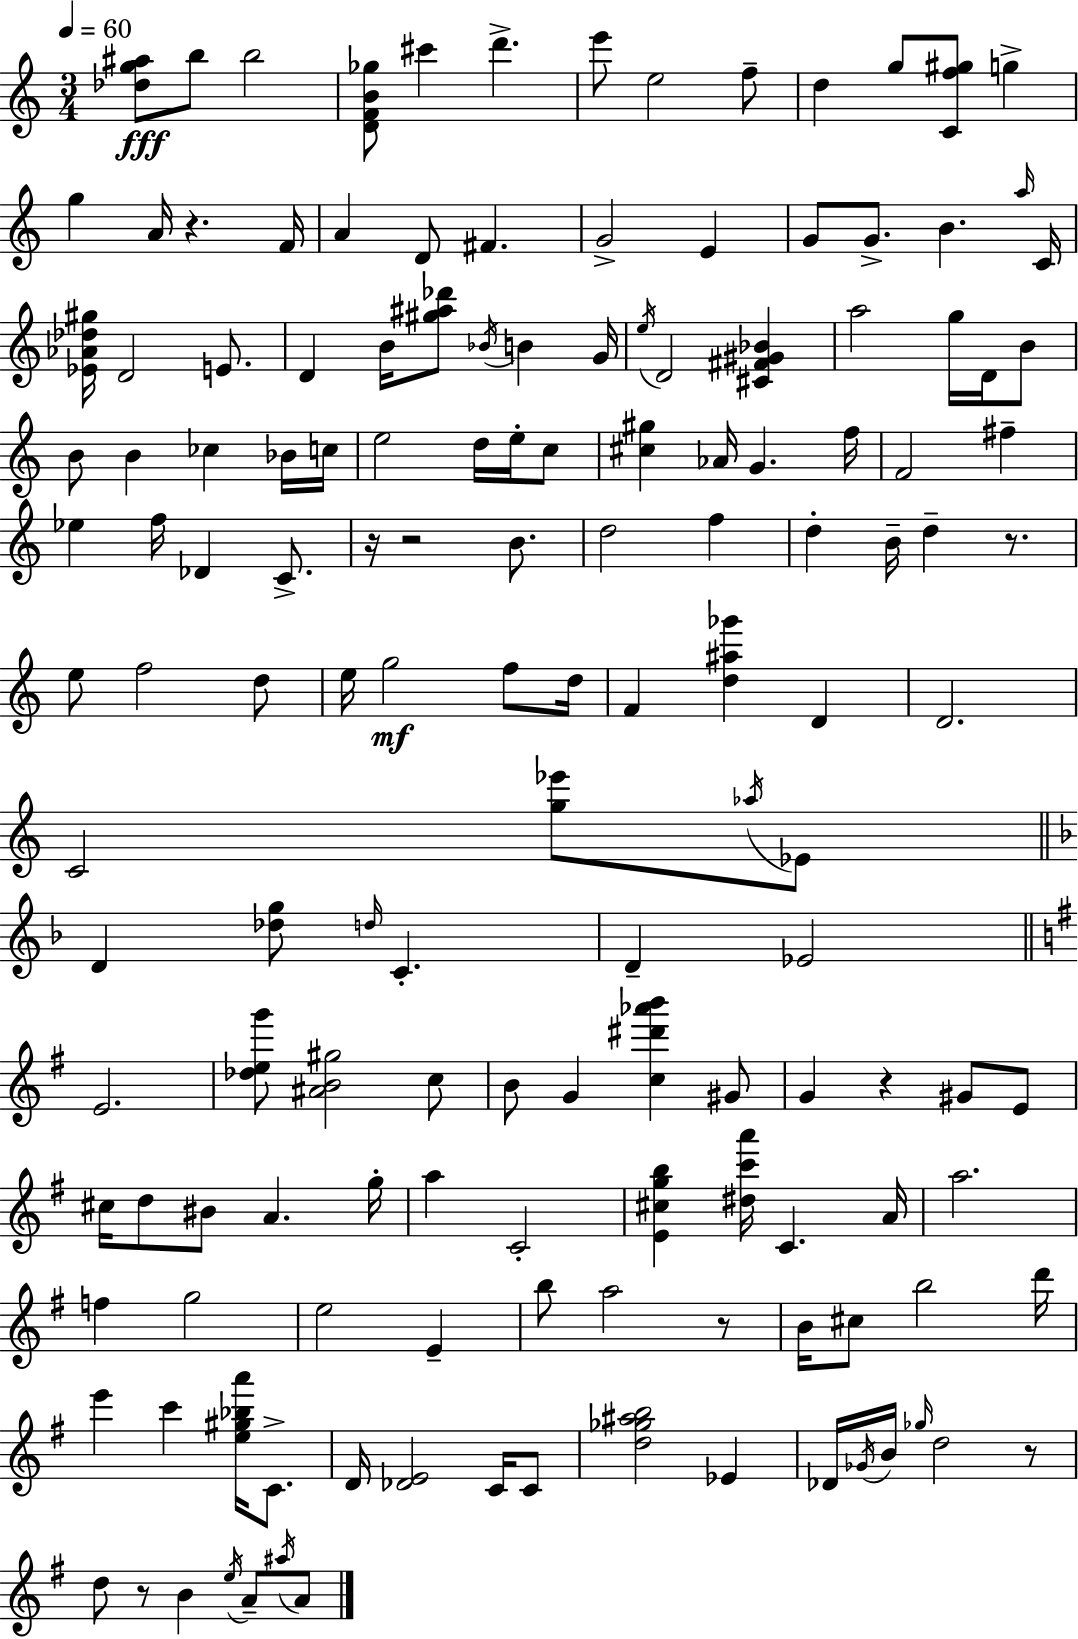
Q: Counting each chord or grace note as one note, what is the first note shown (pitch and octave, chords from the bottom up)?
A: [Db5,G5,A#5]